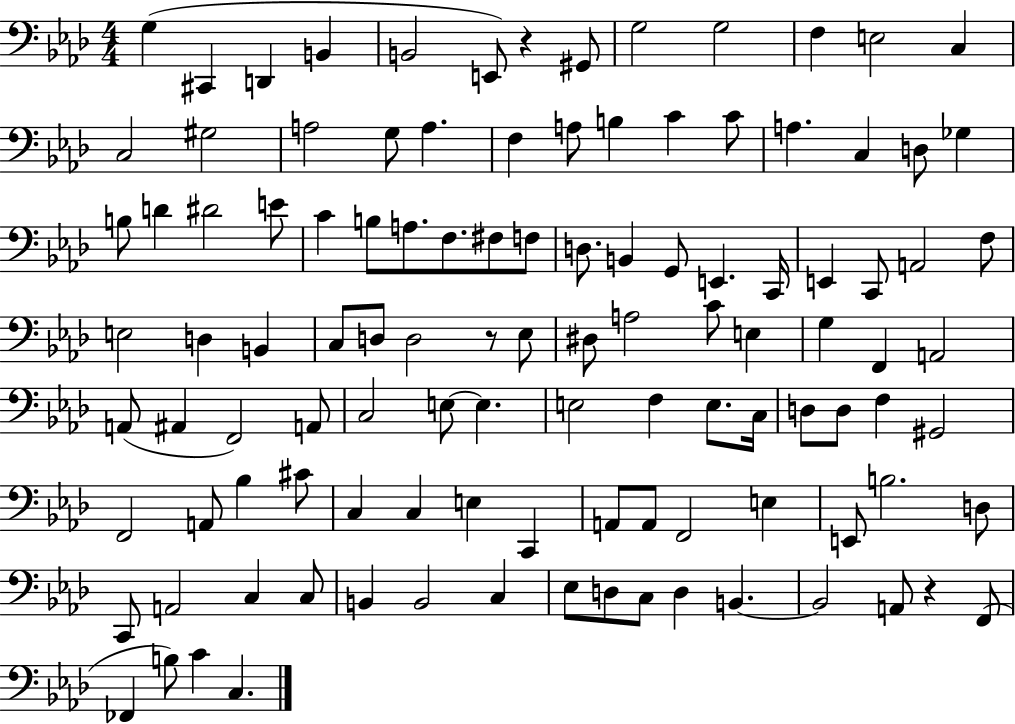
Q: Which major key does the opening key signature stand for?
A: Ab major